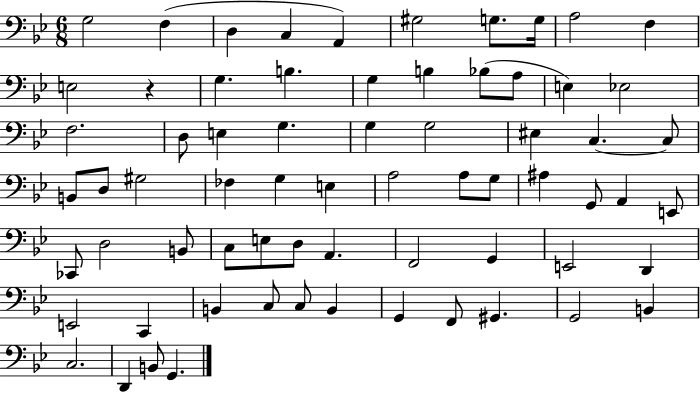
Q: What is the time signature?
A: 6/8